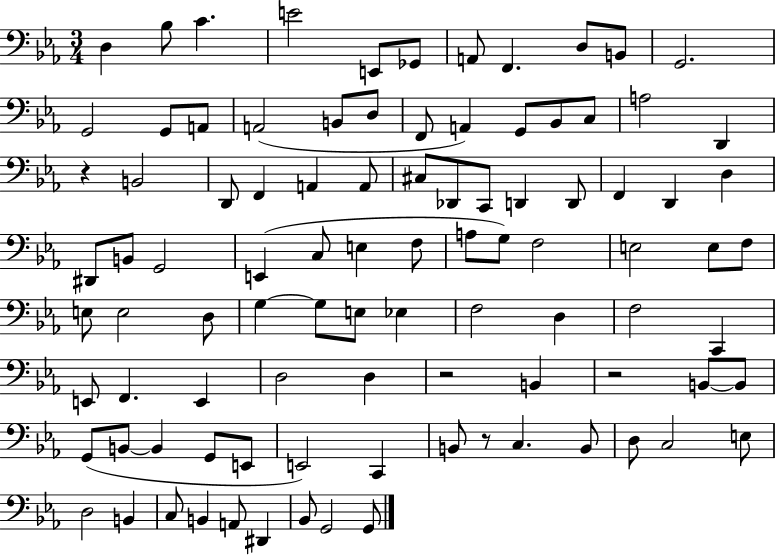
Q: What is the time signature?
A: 3/4